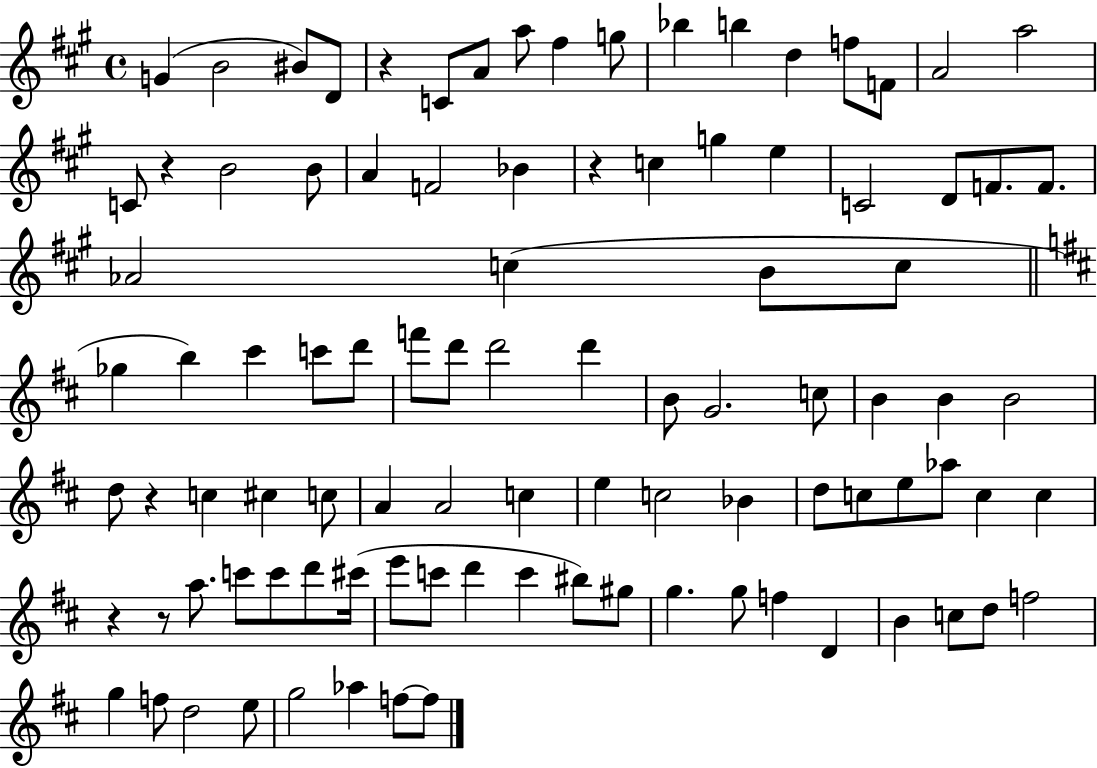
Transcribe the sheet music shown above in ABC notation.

X:1
T:
M:C
L:1/8
K:A
(=G2 B4 ^B) D | z2 =C A a f2 =g | _b2 =b2 d2 =f =F | A4 a4 |
=C z2 B4 B | A2 =F4 _B2 | z2 =c2 =g2 e2 | =C4 D =F3/2 =F3/2 |
_A4 (=c2 B =c ||
K:Bm
_g2 b2) c'2 =c' d' | =f' d' d'4 d'2 | B G6 =c | B2 B2 B4 |
d z2 =c2 ^c2 =c | A2 A4 =c2 | e2 =c4 _B2 | d =c e _a =c2 =c2 |
z2 z a3/2 =c' =c' d' (^c'/2 | e' =c' d'2 =c'2 ^b) ^g | g3 g =f2 D2 | B2 =c d =f4 |
g2 =f d4 e | g4 _a2 =f- =f |]